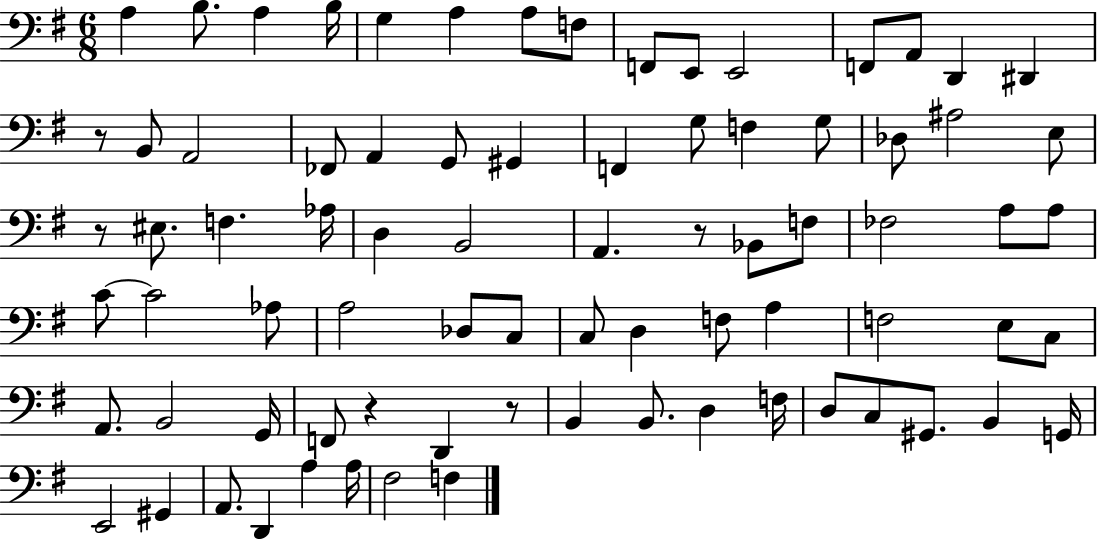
A3/q B3/e. A3/q B3/s G3/q A3/q A3/e F3/e F2/e E2/e E2/h F2/e A2/e D2/q D#2/q R/e B2/e A2/h Fb2/e A2/q G2/e G#2/q F2/q G3/e F3/q G3/e Db3/e A#3/h E3/e R/e E#3/e. F3/q. Ab3/s D3/q B2/h A2/q. R/e Bb2/e F3/e Fb3/h A3/e A3/e C4/e C4/h Ab3/e A3/h Db3/e C3/e C3/e D3/q F3/e A3/q F3/h E3/e C3/e A2/e. B2/h G2/s F2/e R/q D2/q R/e B2/q B2/e. D3/q F3/s D3/e C3/e G#2/e. B2/q G2/s E2/h G#2/q A2/e. D2/q A3/q A3/s F#3/h F3/q